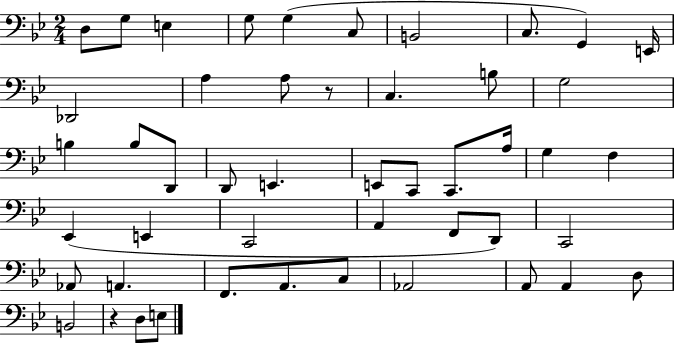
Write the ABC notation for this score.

X:1
T:
M:2/4
L:1/8
K:Bb clef=bass
D, G, =E,2 | G, (G,2 C, | =B,,4 | C,3/2 G,,2) =E,,/2 |
_D,,4 | A,2 A, z | C,3 =B, | G,4 |
=B,2 =B, D,, | D,, =E,,3 | =E,, C,, C,,3/2 A,/2 | G,2 F,2 |
(E,,2 =E,,2 | C,,4 | A,,2 F,, D,,) | C,,4 |
_A,, =A,,3 | F,,3/2 A,,3/2 C, | _A,,4 | A,, A,,2 D, |
=B,,4 | z2 D, =E, |]